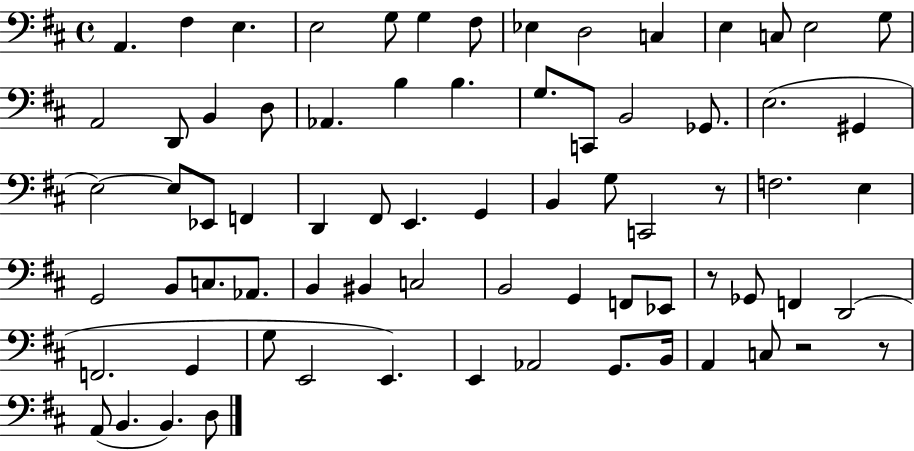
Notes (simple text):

A2/q. F#3/q E3/q. E3/h G3/e G3/q F#3/e Eb3/q D3/h C3/q E3/q C3/e E3/h G3/e A2/h D2/e B2/q D3/e Ab2/q. B3/q B3/q. G3/e. C2/e B2/h Gb2/e. E3/h. G#2/q E3/h E3/e Eb2/e F2/q D2/q F#2/e E2/q. G2/q B2/q G3/e C2/h R/e F3/h. E3/q G2/h B2/e C3/e. Ab2/e. B2/q B#2/q C3/h B2/h G2/q F2/e Eb2/e R/e Gb2/e F2/q D2/h F2/h. G2/q G3/e E2/h E2/q. E2/q Ab2/h G2/e. B2/s A2/q C3/e R/h R/e A2/e B2/q. B2/q. D3/e